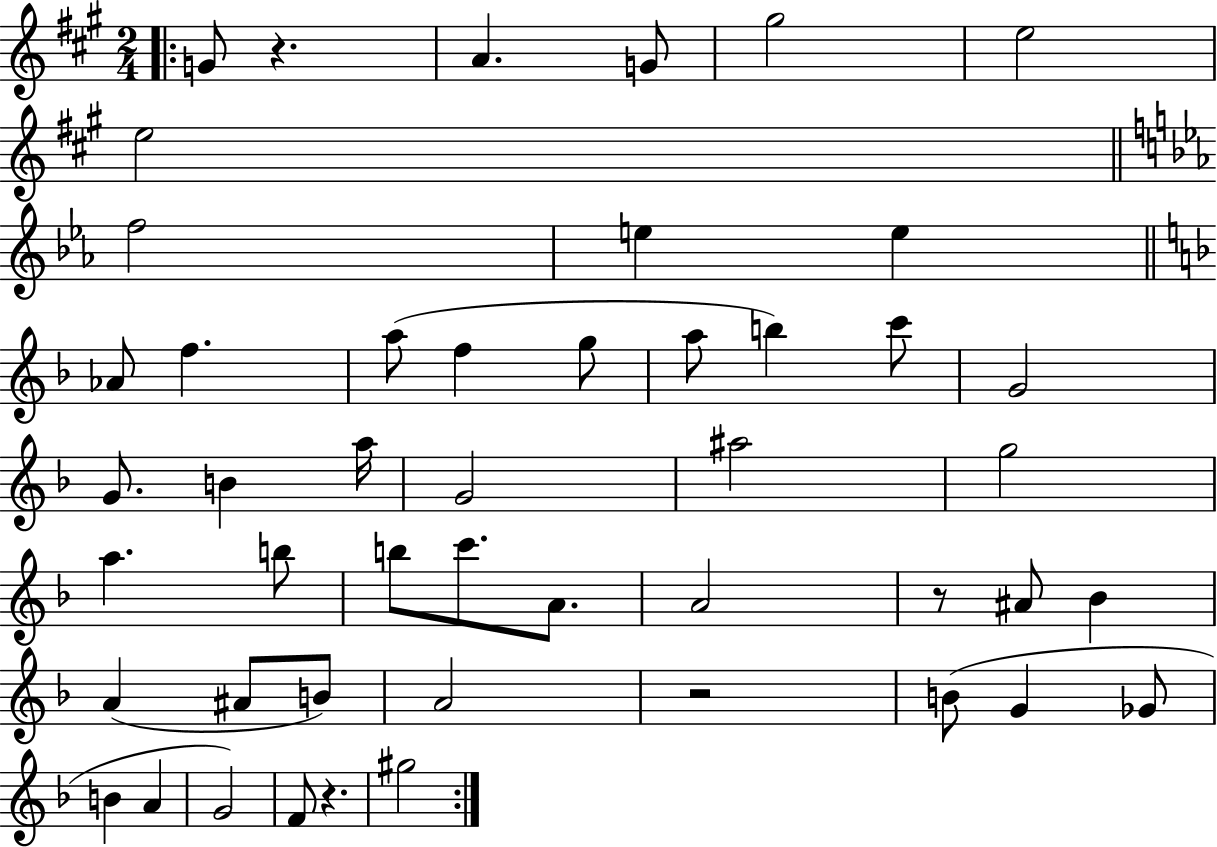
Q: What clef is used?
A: treble